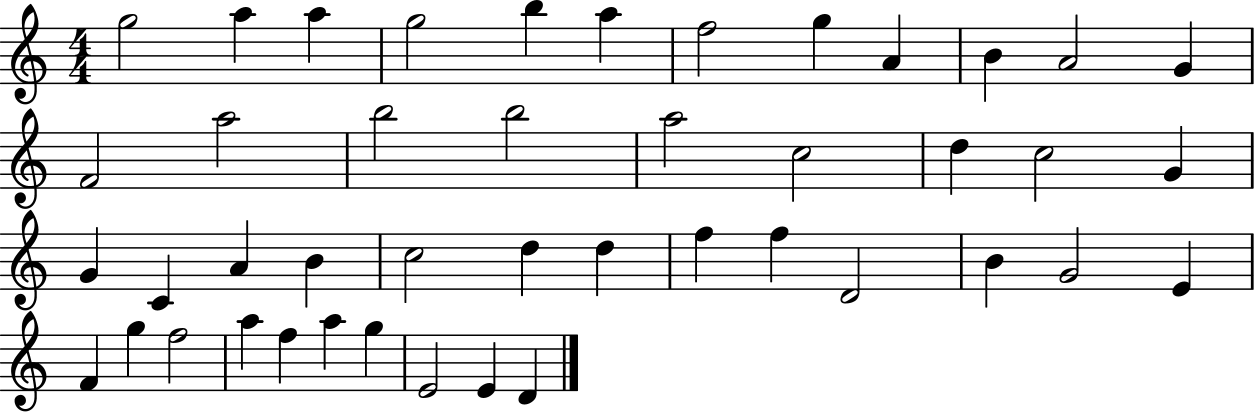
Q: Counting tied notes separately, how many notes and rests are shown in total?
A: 44